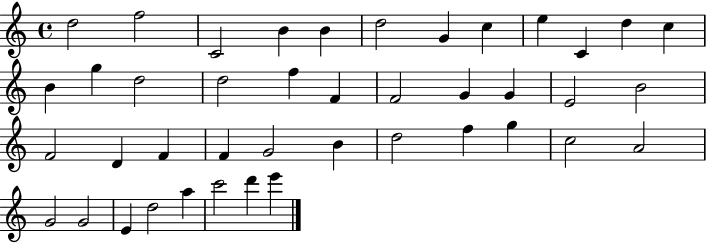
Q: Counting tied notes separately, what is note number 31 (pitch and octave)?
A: F5